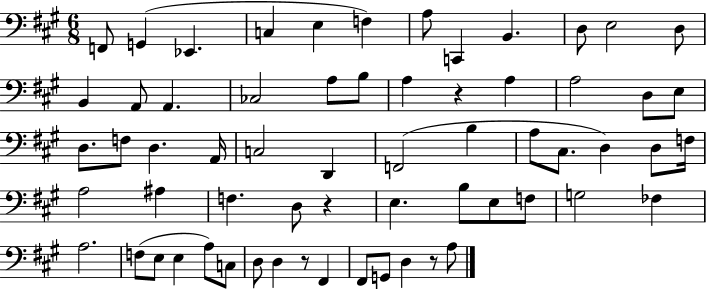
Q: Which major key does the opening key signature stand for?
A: A major